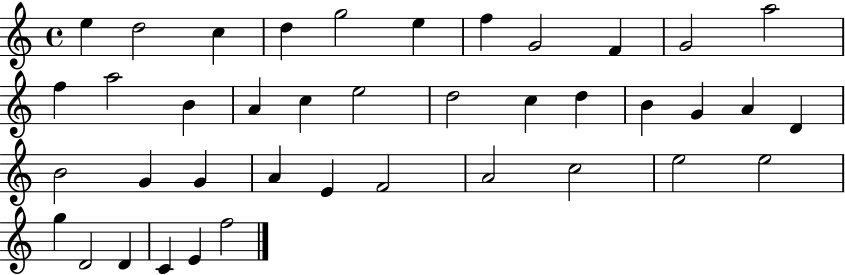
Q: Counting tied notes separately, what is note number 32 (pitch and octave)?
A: C5